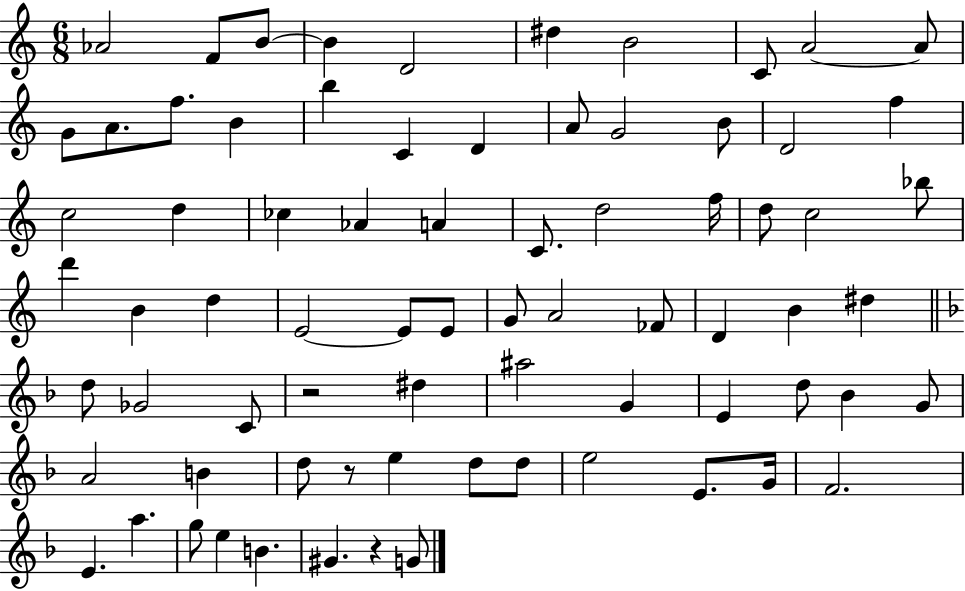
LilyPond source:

{
  \clef treble
  \numericTimeSignature
  \time 6/8
  \key c \major
  aes'2 f'8 b'8~ | b'4 d'2 | dis''4 b'2 | c'8 a'2~ a'8 | \break g'8 a'8. f''8. b'4 | b''4 c'4 d'4 | a'8 g'2 b'8 | d'2 f''4 | \break c''2 d''4 | ces''4 aes'4 a'4 | c'8. d''2 f''16 | d''8 c''2 bes''8 | \break d'''4 b'4 d''4 | e'2~ e'8 e'8 | g'8 a'2 fes'8 | d'4 b'4 dis''4 | \break \bar "||" \break \key d \minor d''8 ges'2 c'8 | r2 dis''4 | ais''2 g'4 | e'4 d''8 bes'4 g'8 | \break a'2 b'4 | d''8 r8 e''4 d''8 d''8 | e''2 e'8. g'16 | f'2. | \break e'4. a''4. | g''8 e''4 b'4. | gis'4. r4 g'8 | \bar "|."
}